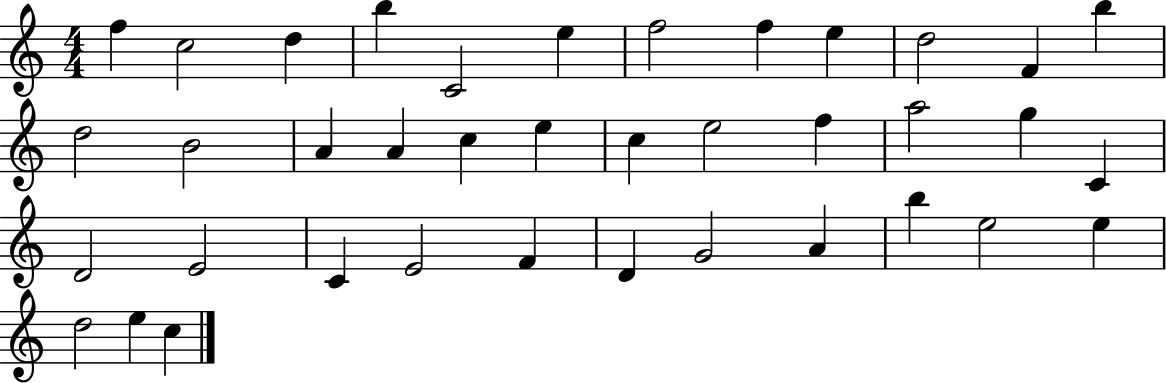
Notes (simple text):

F5/q C5/h D5/q B5/q C4/h E5/q F5/h F5/q E5/q D5/h F4/q B5/q D5/h B4/h A4/q A4/q C5/q E5/q C5/q E5/h F5/q A5/h G5/q C4/q D4/h E4/h C4/q E4/h F4/q D4/q G4/h A4/q B5/q E5/h E5/q D5/h E5/q C5/q